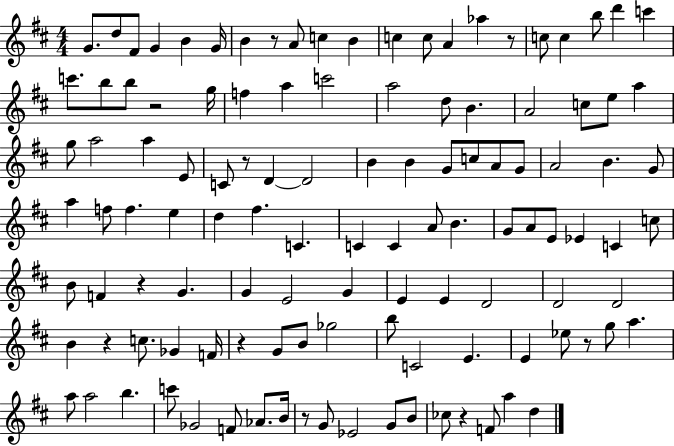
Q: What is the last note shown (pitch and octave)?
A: D5